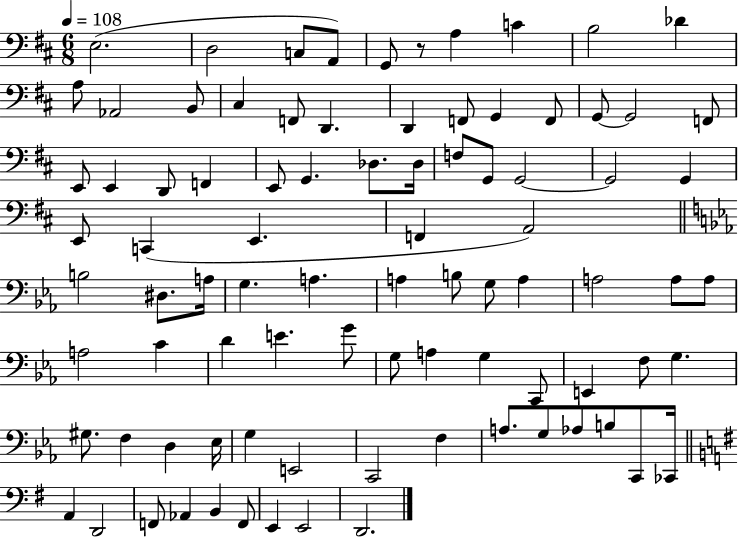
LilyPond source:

{
  \clef bass
  \numericTimeSignature
  \time 6/8
  \key d \major
  \tempo 4 = 108
  e2.( | d2 c8 a,8) | g,8 r8 a4 c'4 | b2 des'4 | \break a8 aes,2 b,8 | cis4 f,8 d,4. | d,4 f,8 g,4 f,8 | g,8~ g,2 f,8 | \break e,8 e,4 d,8 f,4 | e,8 g,4. des8. des16 | f8 g,8 g,2~ | g,2 g,4 | \break e,8 c,4( e,4. | f,4 a,2) | \bar "||" \break \key c \minor b2 dis8. a16 | g4. a4. | a4 b8 g8 a4 | a2 a8 a8 | \break a2 c'4 | d'4 e'4. g'8 | g8 a4 g4 c,8 | e,4 f8 g4. | \break gis8. f4 d4 ees16 | g4 e,2 | c,2 f4 | a8. g8 aes8 b8 c,8 ces,16 | \break \bar "||" \break \key g \major a,4 d,2 | f,8 aes,4 b,4 f,8 | e,4 e,2 | d,2. | \break \bar "|."
}